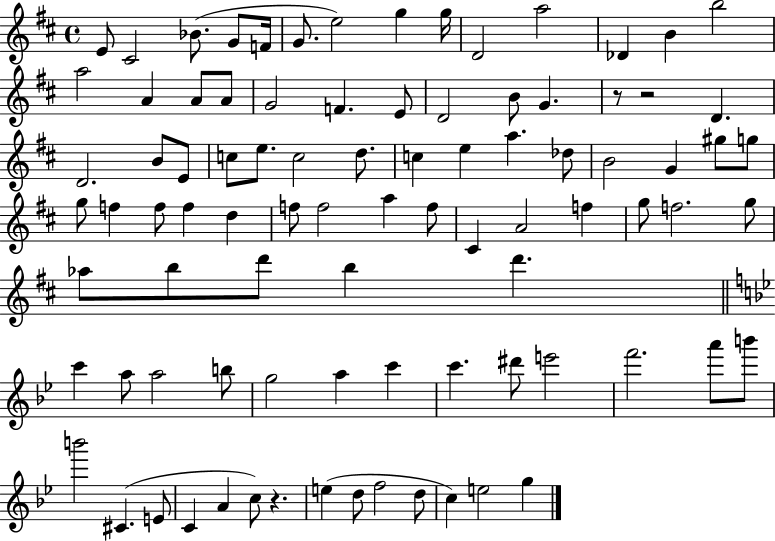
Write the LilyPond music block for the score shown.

{
  \clef treble
  \time 4/4
  \defaultTimeSignature
  \key d \major
  e'8 cis'2 bes'8.( g'8 f'16 | g'8. e''2) g''4 g''16 | d'2 a''2 | des'4 b'4 b''2 | \break a''2 a'4 a'8 a'8 | g'2 f'4. e'8 | d'2 b'8 g'4. | r8 r2 d'4. | \break d'2. b'8 e'8 | c''8 e''8. c''2 d''8. | c''4 e''4 a''4. des''8 | b'2 g'4 gis''8 g''8 | \break g''8 f''4 f''8 f''4 d''4 | f''8 f''2 a''4 f''8 | cis'4 a'2 f''4 | g''8 f''2. g''8 | \break aes''8 b''8 d'''8 b''4 d'''4. | \bar "||" \break \key bes \major c'''4 a''8 a''2 b''8 | g''2 a''4 c'''4 | c'''4. dis'''8 e'''2 | f'''2. a'''8 b'''8 | \break b'''2 cis'4.( e'8 | c'4 a'4 c''8) r4. | e''4( d''8 f''2 d''8 | c''4) e''2 g''4 | \break \bar "|."
}